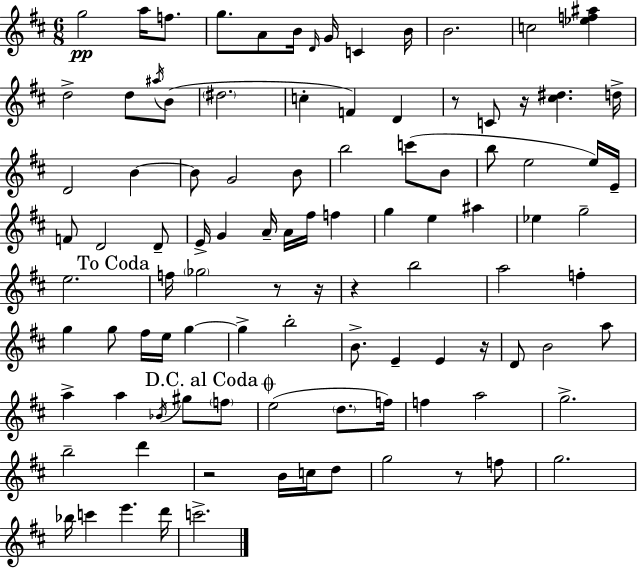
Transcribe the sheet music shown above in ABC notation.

X:1
T:
M:6/8
L:1/8
K:D
!pp!g4 a/2 =f3/2 | g3/2 A B/2 {D/2} G/2 =C2 B/2 | B6 | =c4 [_e=f^a]2 |
!accent!d4 d {/^a/2} (B | ^d6 | .=c2 =F2) D2 | z =C z/2 [^c^d]3 !accent!=d/2 |
D4 B2- | B G4 B | b4 (=c' B | b e4 e/2) !tenuto!E/2 |
=F D4 !tenuto!D | !accent!E/2 G2 !tenuto!A/2 A/2 f/2 =f2 | g2 e2 ^a2 | _e2 !tenuto!g4 |
e6 "^To Coda"| =f/2 _g4 z z/2 | z2 b4 | a4 .=f2 |
g2 g f/2 e/2 g2- | !accent!g2 .b4 | !accent!B3/2 !tenuto!E2 E2 z/2 | D B4 a |
!accent!a2 a2 {/_B/2} ^g =f "^D.C. al Coda"| (!coda!e4 d3/2 =f/2) | =f2 a4 | !accent!g6 |
!tenuto!b4 d'2 | z4 B/2 =c/2 d | g4 z =f | g6 |
_b/2 =c'2 e'3 d'/2 | !accent!=c'6 |]